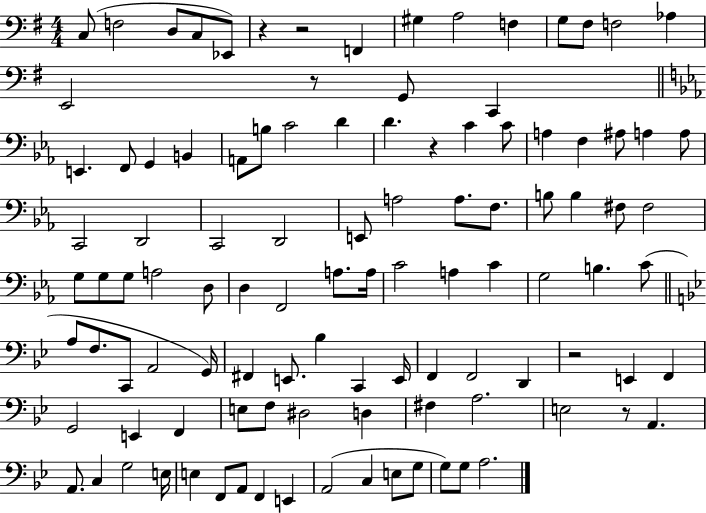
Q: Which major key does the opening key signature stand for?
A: G major